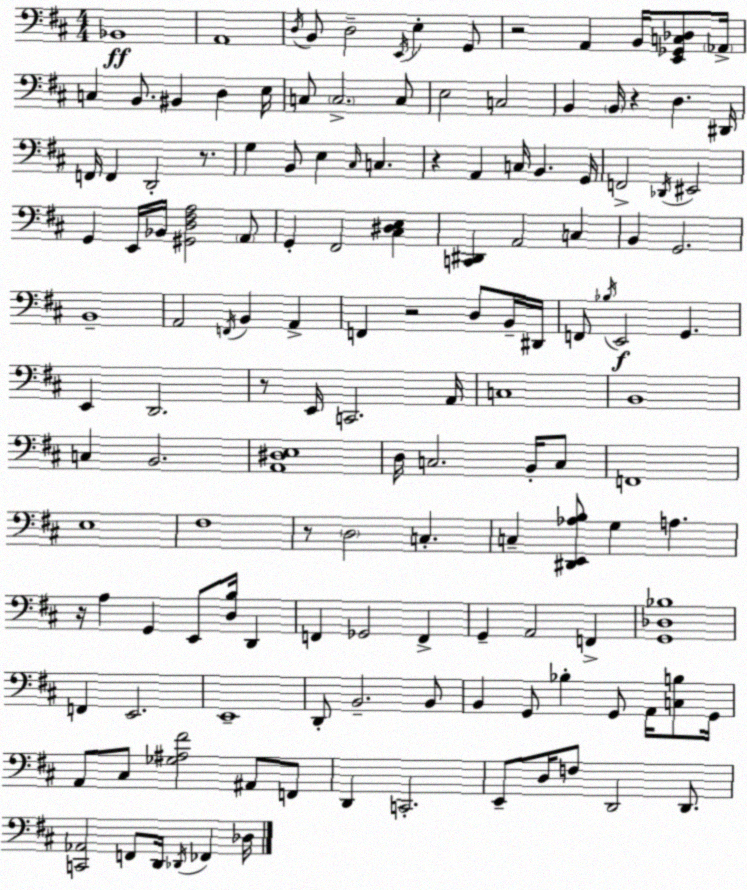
X:1
T:
M:4/4
L:1/8
K:D clef=bass
!ff!_B,,8 | A,,8 | {/D,/2} B,, !tenuto!D,4 {/E,,/2} .E,2 G,, | z4 A,,2 B,,/2 [E,,_G,,=C,_D,] !accent!_A,,/2 |
=C,2 B,,3/2 ^B,,2 D,2 E,/2 | =C, !accent!=C,6 =C, | E,4 =C,4 | B,,2 B,,/2 z2 D,3 ^D,,/2 |
=F,,/2 =F,,2 .D,,4 z3/2 | G,2 B,, E,2 {C,/2} =C,3 | z2 A,,2 =C,/2 B,,3 G,,/2 | !accent!=F,,4 {/_D,,/2} ^E,,4 |
G,,2 E,,/2 _B,,/2 [^G,,D,F,A,]4 A,, | .G,,2 F,,4 [C,^D,E,]2 | [=C,,^D,,]2 A,,4 =C,2 | B,,2 G,,6 |
!tenuto!B,,8 | A,,4 {/=F,,/2} B,,2 !accent!A,,2 | =F,,2 z4 D, !tenuto!B,,/2 ^D,,/2 | =F,, {/_B,/2} !f!E,,4 G,,3 |
E,,2 D,,6 | z E,,/2 =C,,6 A,,/2 | =C,8 | B,,8 |
=C,2 B,,6 | [A,,^D,E,]8 | D,/2 =C,6 .B,,/2 =C, | =F,,8 |
E,8 | F,8 | z D,4 .=C,3 | !tenuto!=C,2 [^D,,E,,_A,B,] G,2 =A,3 |
z/2 A,2 G,,2 E,, [D,B,]/2 D,,2 | =F,,2 _G,,4 !accent!=F,,2 | !tenuto!G,,2 A,,4 !accent!=F,,2 | [G,,_D,_B,]8 |
=F,,2 E,,6 | !tenuto!E,,8 | .D,, !tenuto!B,,6 B,, | B,,2 G,, ._B,2 G,, A,,/2 [=C,=B,] G,,/2 |
A,, C, [_G,^A,F]4 ^A,, =F,, | D,,2 .=C,,6 | !tenuto!E,, D,/2 =F, D,,4 D,,3/2 | [=C,,_A,,]4 =F,, D,,/2 {/_D,,/2} _F,,2 _D,/2 |]